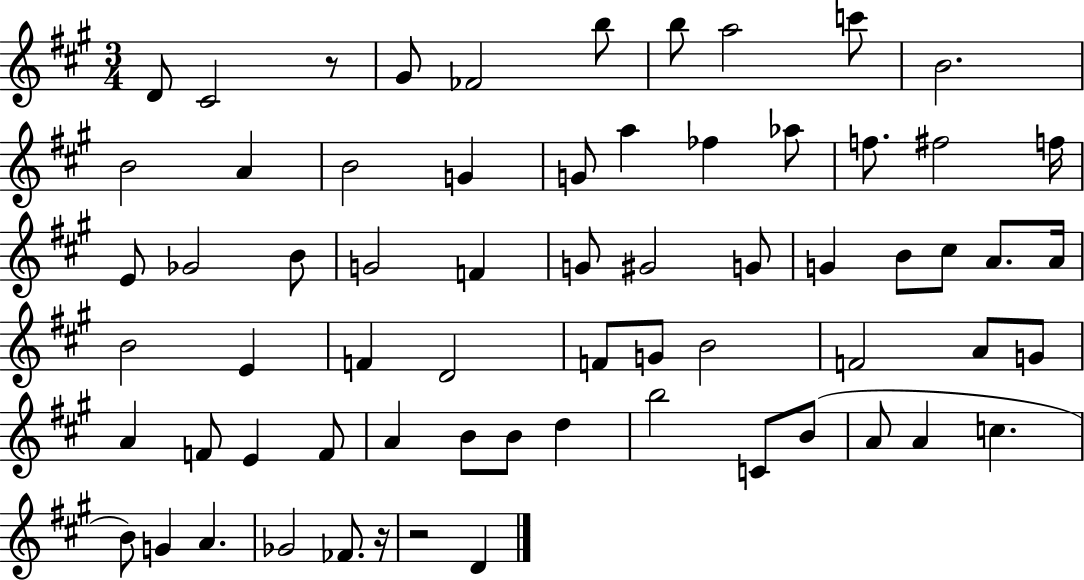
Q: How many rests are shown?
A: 3